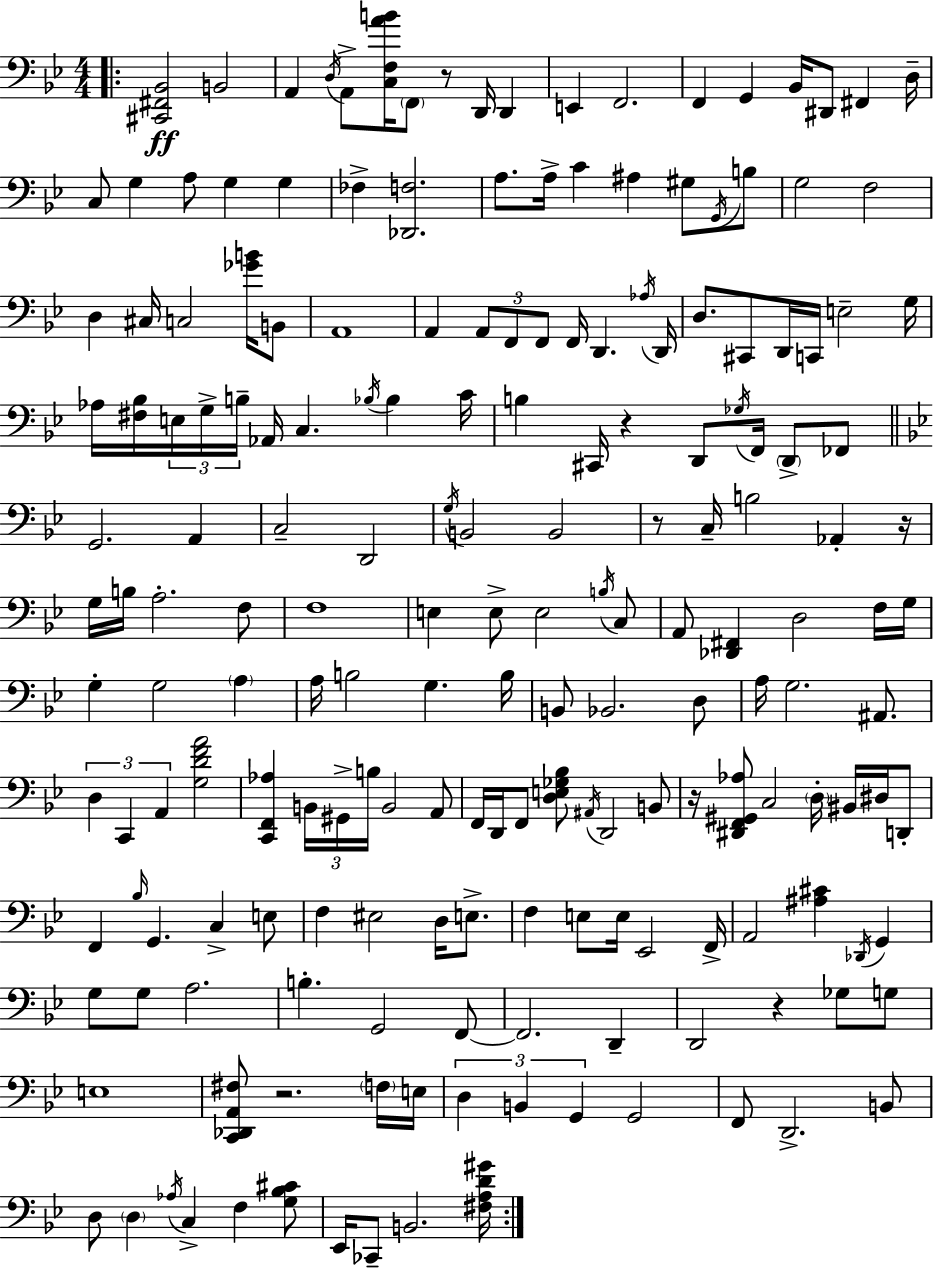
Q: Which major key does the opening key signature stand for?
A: Bb major